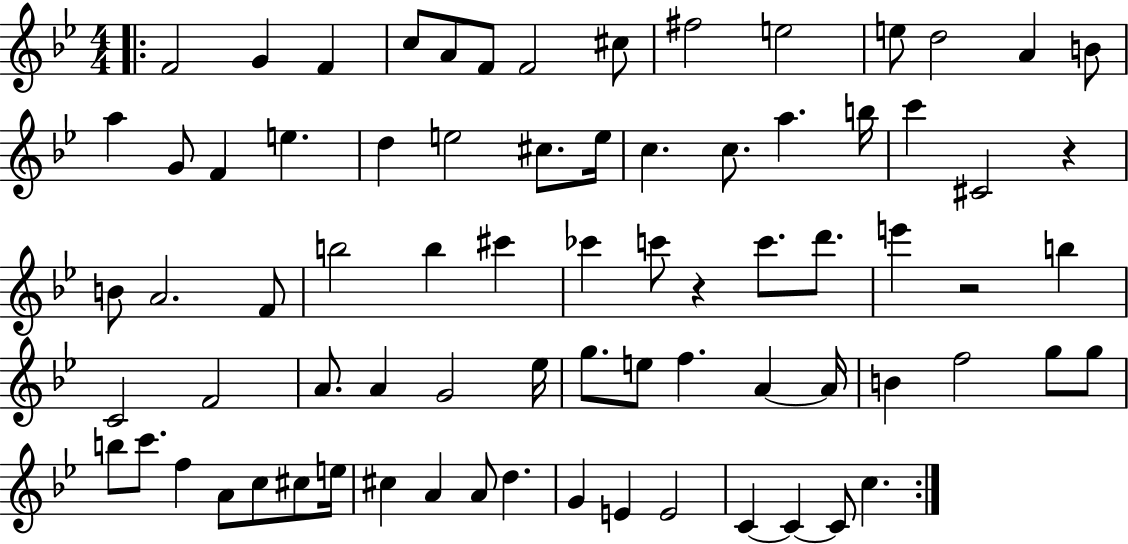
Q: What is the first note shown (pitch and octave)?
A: F4